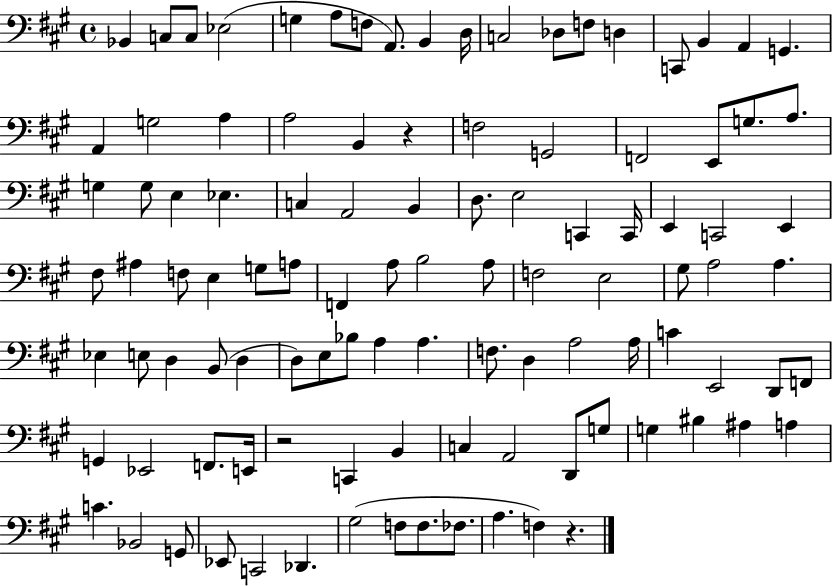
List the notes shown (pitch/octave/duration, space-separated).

Bb2/q C3/e C3/e Eb3/h G3/q A3/e F3/e A2/e. B2/q D3/s C3/h Db3/e F3/e D3/q C2/e B2/q A2/q G2/q. A2/q G3/h A3/q A3/h B2/q R/q F3/h G2/h F2/h E2/e G3/e. A3/e. G3/q G3/e E3/q Eb3/q. C3/q A2/h B2/q D3/e. E3/h C2/q C2/s E2/q C2/h E2/q F#3/e A#3/q F3/e E3/q G3/e A3/e F2/q A3/e B3/h A3/e F3/h E3/h G#3/e A3/h A3/q. Eb3/q E3/e D3/q B2/e D3/q D3/e E3/e Bb3/e A3/q A3/q. F3/e. D3/q A3/h A3/s C4/q E2/h D2/e F2/e G2/q Eb2/h F2/e. E2/s R/h C2/q B2/q C3/q A2/h D2/e G3/e G3/q B#3/q A#3/q A3/q C4/q. Bb2/h G2/e Eb2/e C2/h Db2/q. G#3/h F3/e F3/e. Fb3/e. A3/q. F3/q R/q.